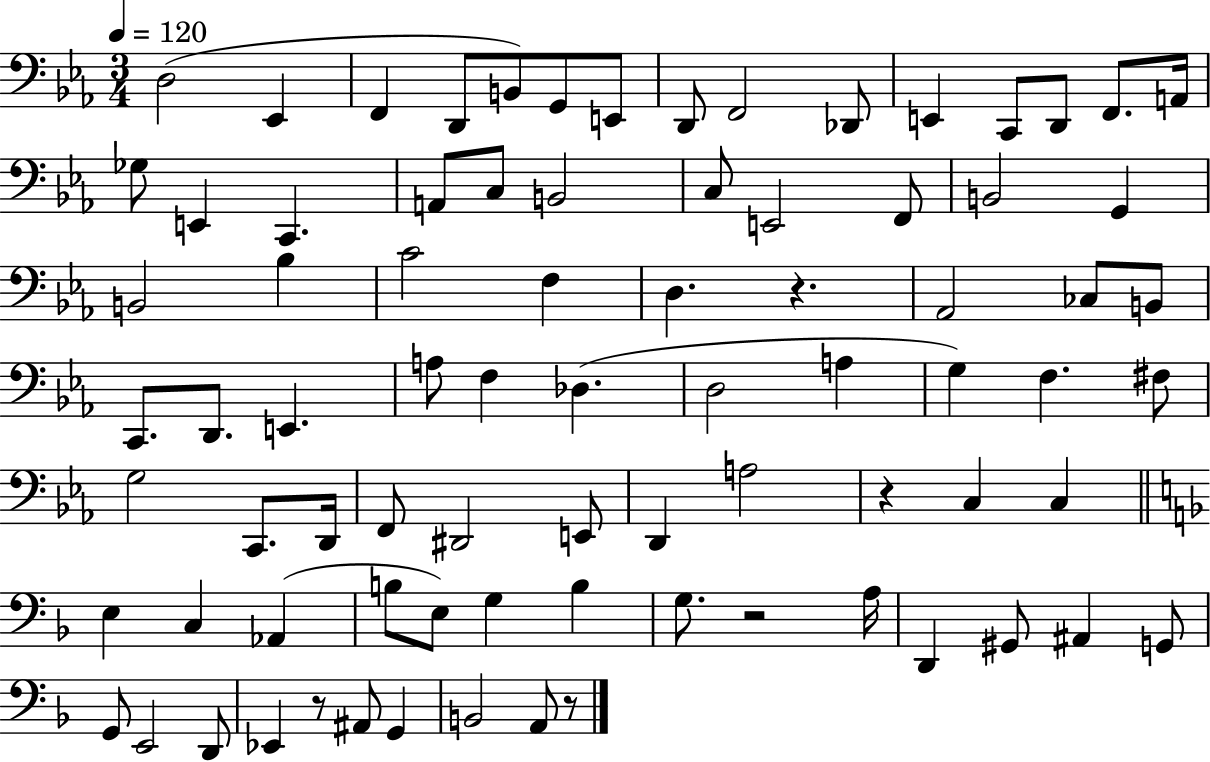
D3/h Eb2/q F2/q D2/e B2/e G2/e E2/e D2/e F2/h Db2/e E2/q C2/e D2/e F2/e. A2/s Gb3/e E2/q C2/q. A2/e C3/e B2/h C3/e E2/h F2/e B2/h G2/q B2/h Bb3/q C4/h F3/q D3/q. R/q. Ab2/h Cb3/e B2/e C2/e. D2/e. E2/q. A3/e F3/q Db3/q. D3/h A3/q G3/q F3/q. F#3/e G3/h C2/e. D2/s F2/e D#2/h E2/e D2/q A3/h R/q C3/q C3/q E3/q C3/q Ab2/q B3/e E3/e G3/q B3/q G3/e. R/h A3/s D2/q G#2/e A#2/q G2/e G2/e E2/h D2/e Eb2/q R/e A#2/e G2/q B2/h A2/e R/e